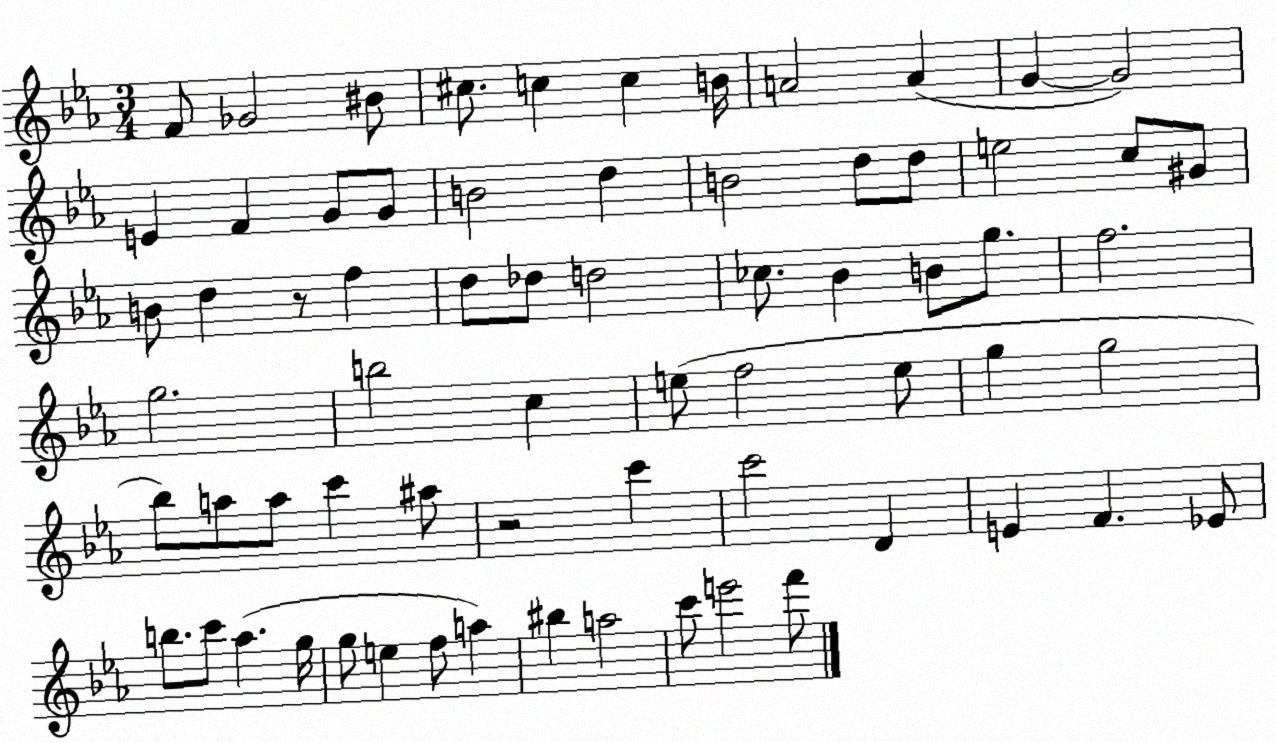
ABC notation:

X:1
T:
M:3/4
L:1/8
K:Eb
F _G4 ^B | ^c3/2 =c2 =c2 =B/2 | =A4 (=A2 | G2- G4) |
=E2 F2 G G | =B4 d2 | =B4 d d | =e4 c ^G |
=B d2 z f2 | d _d =d4 | _c3/2 B2 =B g3/2 | f6 |
g6 | =b4 c2 | (=e f4 =e | g2 g4 |
b) =a =a c'2 ^a | z4 c'2 | c'4 D2 | =E2 F3 _E |
=b3/2 c' (a3 g/2 | g =e2 f =a2) | ^b2 =a4 | c' =e'4 f' |]